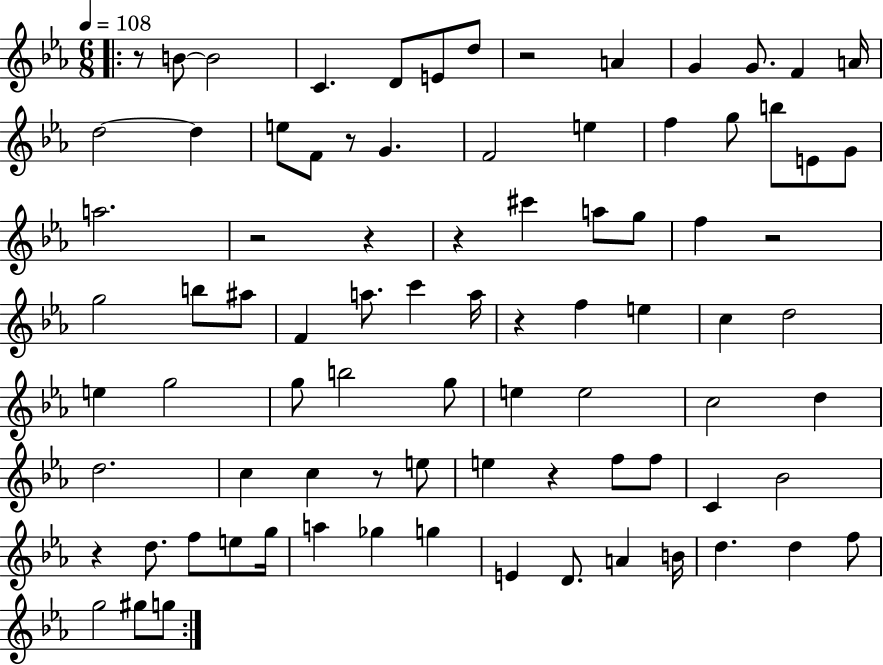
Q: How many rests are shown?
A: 11